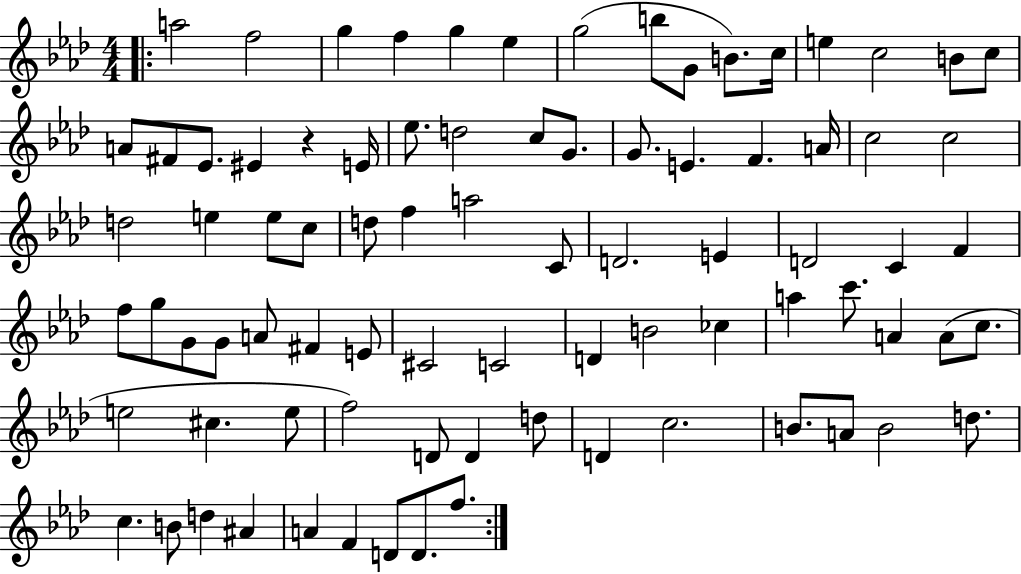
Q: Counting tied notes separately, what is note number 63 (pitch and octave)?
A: E5